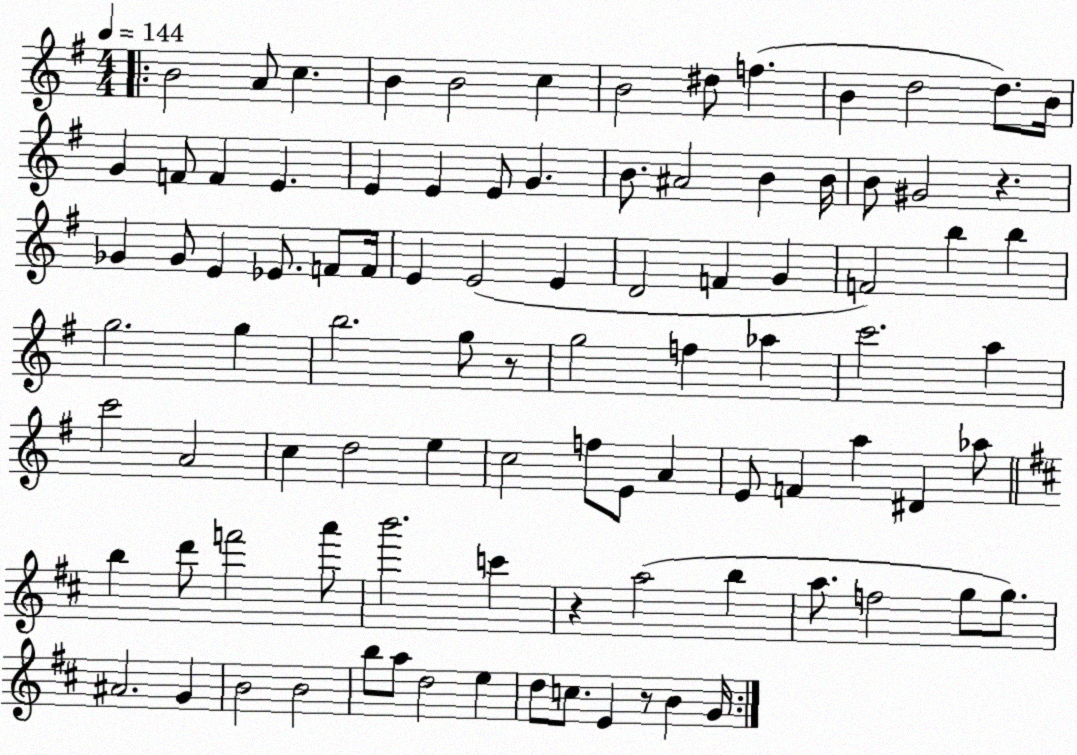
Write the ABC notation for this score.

X:1
T:
M:4/4
L:1/8
Q:1/4=144
K:G
|: B4 A c3 | B2 B4 c2 | B4 ^d (=f3 | B2 d4 d3/2) B/2 |
G2 =F =F2 E3 | E2 E2 E G3 | B3/2 ^A4 B2 B/2 | B ^G4 z3 |
_G2 _G E2 _E3/2 =F =F/2 | E2 (E4 E2 | D4 =F2 G2 | =F4) b2 b2 |
g6 g2 | b6 g z | g4 =f2 _a2 | c'6 a2 |
c'4 A4 | c2 d4 e2 | c4 =f E A2 | E =F2 a2 ^D2 _a ||
K:D
b2 d' =f'4 a' | b'6 =c'2 | z2 (a4 b2 | a3/2 =f4 g g3/2) |
^A6 G2 | B4 B4 | b a d4 e2 | d =c3/2 E2 z B2 G/2 :|